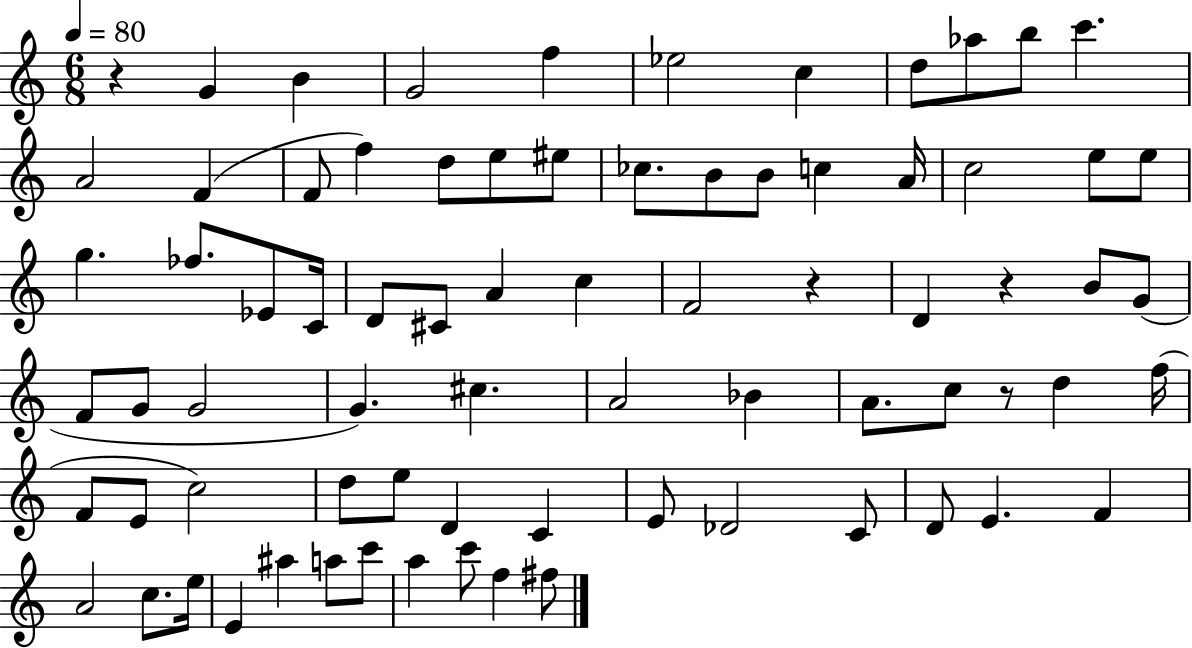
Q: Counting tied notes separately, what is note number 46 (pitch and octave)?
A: C5